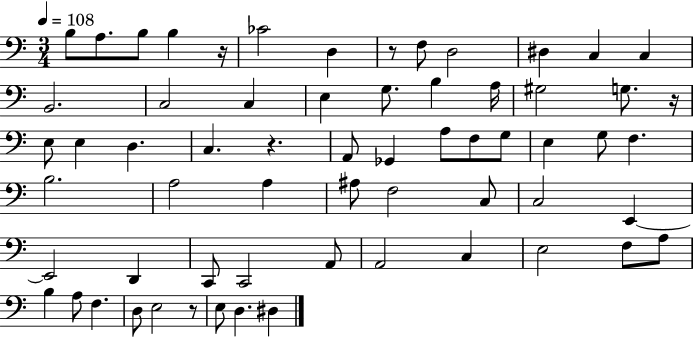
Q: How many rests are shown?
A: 5